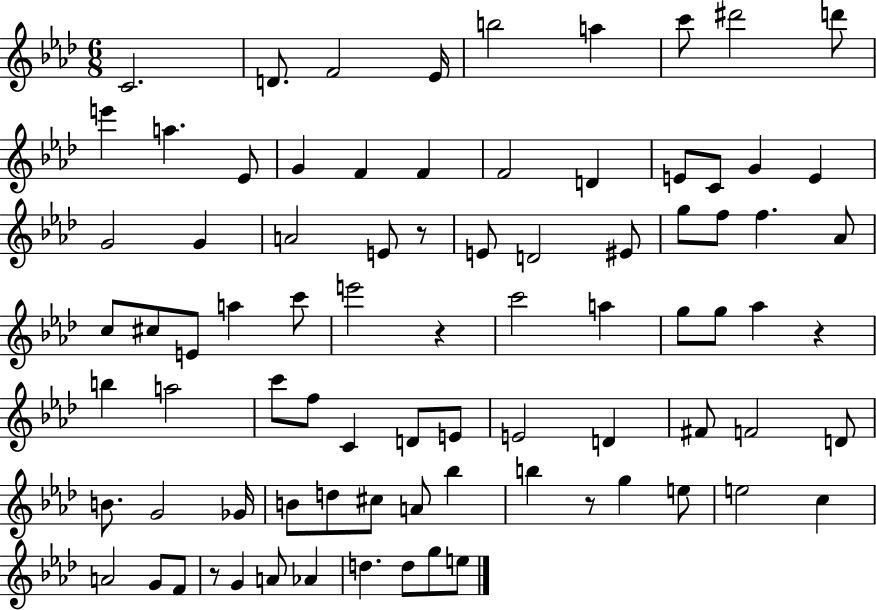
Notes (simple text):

C4/h. D4/e. F4/h Eb4/s B5/h A5/q C6/e D#6/h D6/e E6/q A5/q. Eb4/e G4/q F4/q F4/q F4/h D4/q E4/e C4/e G4/q E4/q G4/h G4/q A4/h E4/e R/e E4/e D4/h E#4/e G5/e F5/e F5/q. Ab4/e C5/e C#5/e E4/e A5/q C6/e E6/h R/q C6/h A5/q G5/e G5/e Ab5/q R/q B5/q A5/h C6/e F5/e C4/q D4/e E4/e E4/h D4/q F#4/e F4/h D4/e B4/e. G4/h Gb4/s B4/e D5/e C#5/e A4/e Bb5/q B5/q R/e G5/q E5/e E5/h C5/q A4/h G4/e F4/e R/e G4/q A4/e Ab4/q D5/q. D5/e G5/e E5/e